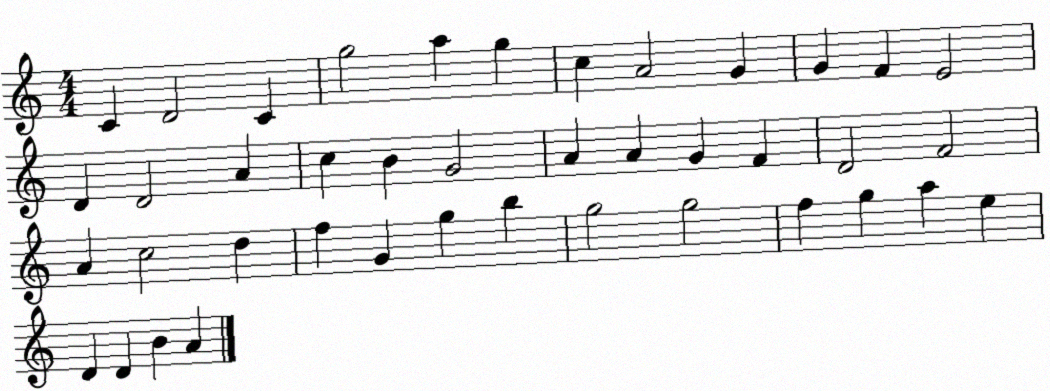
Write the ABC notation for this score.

X:1
T:
M:4/4
L:1/8
K:C
C2 D4 C2 | g4 a2 g2 | c2 A4 G2 | G2 F2 E4 |
D2 D4 A2 | c2 B2 G4 | A2 A2 G2 F2 | D4 F4 |
A2 c4 d2 | f2 G2 g2 b2 | g4 g4 | f2 g2 a2 e2 |
D2 D2 B2 A2 |]